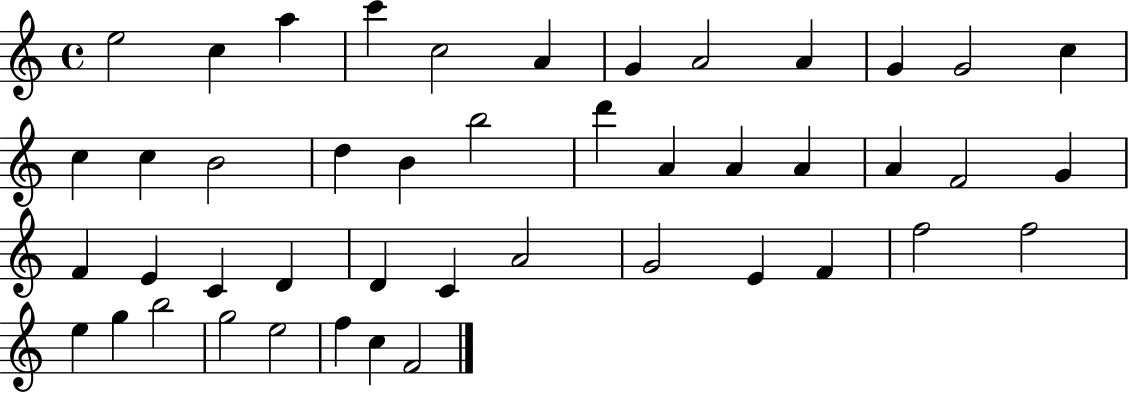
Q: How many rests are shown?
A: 0